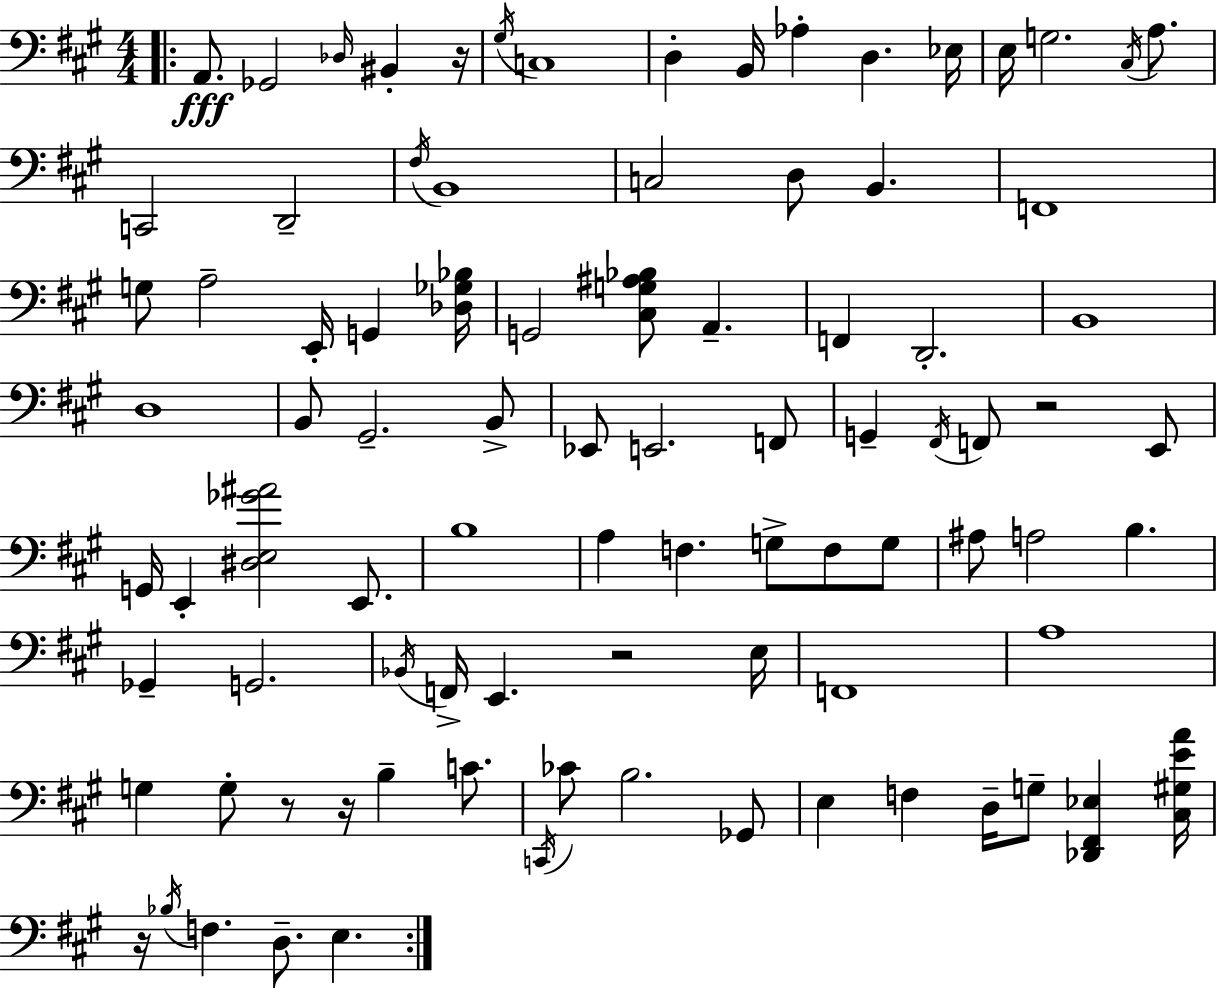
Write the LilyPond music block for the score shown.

{
  \clef bass
  \numericTimeSignature
  \time 4/4
  \key a \major
  \repeat volta 2 { \bar ".|:" a,8.\fff ges,2 \grace { des16 } bis,4-. r16 | \acciaccatura { gis16 } c1 | d4-. b,16 aes4-. d4. ees16 | e16 g2. \acciaccatura { cis16 } a8. | \break c,2 d,2-- | \acciaccatura { fis16 } b,1 | c2 d8 b,4. | f,1 | \break g8 a2-- e,16-. g,4 <des ges bes>16 | g,2 <cis g ais bes>8 a,4.-- | f,4 d,2.-. | b,1 | \break d1 | b,8 gis,2.-- b,8-> | ees,8 e,2. f,8 | g,4-- \acciaccatura { fis,16 } f,8 r2 e,8 | \break g,16 e,4-. <dis e ges' ais'>2 e,8. | b1 | a4 f4. g8-> f8 g8 | ais8 a2 b4. | \break ges,4-- g,2. | \acciaccatura { bes,16 } f,16-> e,4. r2 e16 | f,1 | a1 | \break g4 g8-. r8 r16 b4-- c'8. | \acciaccatura { c,16 } ces'8 b2. ges,8 | e4 f4 d16-- g8-- <des, fis, ees>4 <cis gis e' a'>16 | r16 \acciaccatura { bes16 } f4. d8.-- e4. | \break }
}